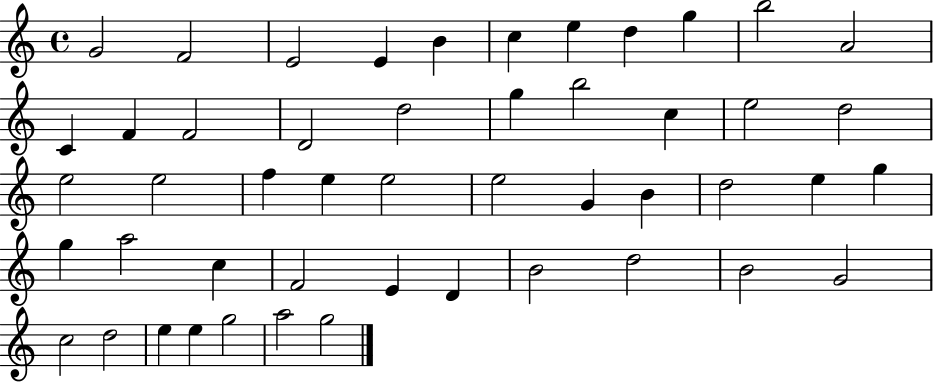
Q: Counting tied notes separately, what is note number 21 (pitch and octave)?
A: D5